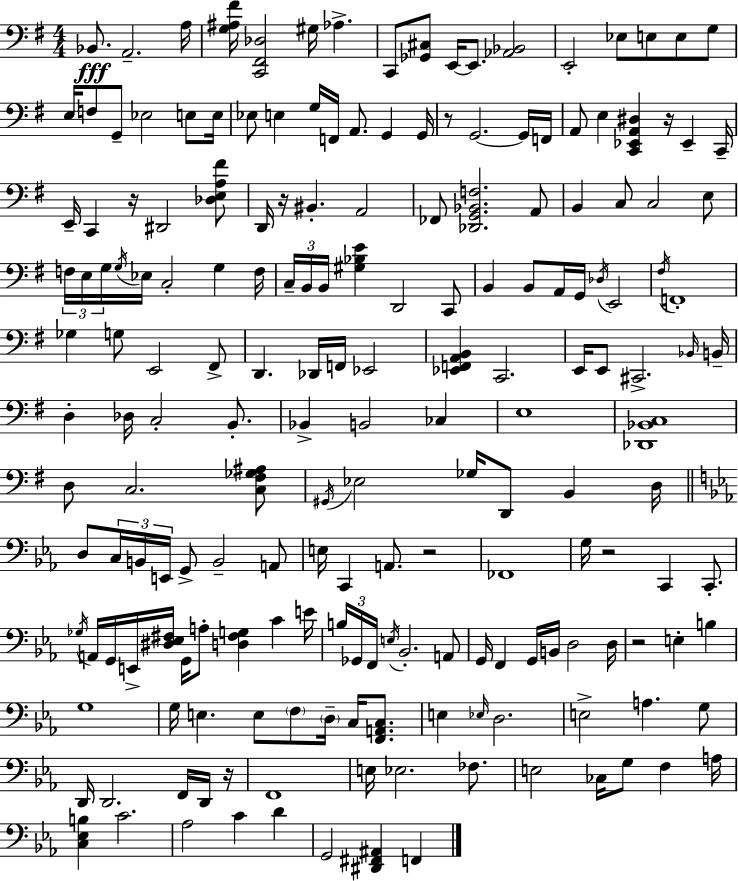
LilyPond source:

{
  \clef bass
  \numericTimeSignature
  \time 4/4
  \key e \minor
  bes,8.\fff a,2.-- a16 | <g ais fis'>16 <c, fis, des>2 gis16 aes4.-> | c,8 <ges, cis>8 e,16~ e,8. <aes, bes,>2 | e,2-. ees8 e8 e8 g8 | \break e16 f8 g,8-- ees2 e8 e16 | ees8 e4 g16 f,16 a,8. g,4 g,16 | r8 g,2.~ g,16 f,16 | a,8 e4 <c, ees, a, dis>4 r16 ees,4-- c,16-- | \break e,16-- c,4 r16 dis,2 <des e a fis'>8 | d,16 r16 bis,4.-. a,2 | fes,8 <des, g, bes, f>2. a,8 | b,4 c8 c2 e8 | \break \tuplet 3/2 { f16 e16 g16 } \acciaccatura { g16 } ees16 c2-. g4 f16 | \tuplet 3/2 { c16-- b,16 b,16 } <gis bes e'>4 d,2 c,8 | b,4 b,8 a,16 g,16 \acciaccatura { des16 } e,2 | \acciaccatura { fis16 } f,1-. | \break ges4 g8 e,2 fis,8-> | d,4. des,16 f,16 ees,2 | <ees, f, a, b,>4 c,2. | e,16 e,8 cis,2.-> \grace { bes,16 } b,16-- | \break d4-. des16 c2-. b,8.-. | bes,4-> b,2 ces4 | e1 | <des, bes, c>1 | \break d8 c2. <c fis ges ais>8 | \acciaccatura { gis,16 } ees2 ges16 d,8 b,4 d16 | \bar "||" \break \key c \minor d8 \tuplet 3/2 { c16 b,16 e,16 } g,8-> b,2-- a,8 | e16 c,4 a,8. r2 | fes,1 | g16 r2 c,4 c,8.-. | \break \acciaccatura { ges16 } a,16 g,16 e,16-> <dis ees fis>16 g,16 a8-. <d fis g>4 c'4 e'16 | \tuplet 3/2 { b16 ges,16 f,16 } \acciaccatura { e16 } bes,2.-. a,8 | g,16 f,4 g,16 b,16 d2 d16 | r2 e4-. b4 | \break g1 | g16 e4. e8 \parenthesize f8 \parenthesize d16-- c16 <f, a, c>8. | e4 \grace { ees16 } d2. | e2-> a4. g8 | \break d,16 d,2. f,16 d,16 r16 | f,1 | e16 ees2. fes8. | e2 ces16 g8 f4 a16 | \break <c ees b>4 c'2. | aes2 c'4 d'4 | g,2 <dis, fis, ais,>4 f,4 | \bar "|."
}